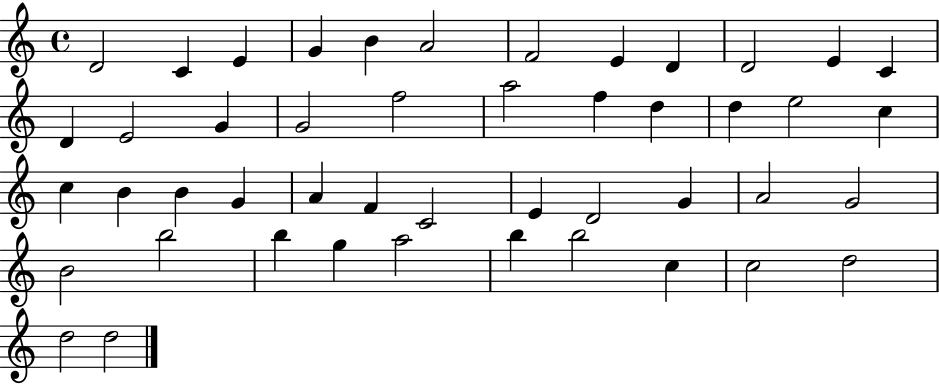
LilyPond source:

{
  \clef treble
  \time 4/4
  \defaultTimeSignature
  \key c \major
  d'2 c'4 e'4 | g'4 b'4 a'2 | f'2 e'4 d'4 | d'2 e'4 c'4 | \break d'4 e'2 g'4 | g'2 f''2 | a''2 f''4 d''4 | d''4 e''2 c''4 | \break c''4 b'4 b'4 g'4 | a'4 f'4 c'2 | e'4 d'2 g'4 | a'2 g'2 | \break b'2 b''2 | b''4 g''4 a''2 | b''4 b''2 c''4 | c''2 d''2 | \break d''2 d''2 | \bar "|."
}